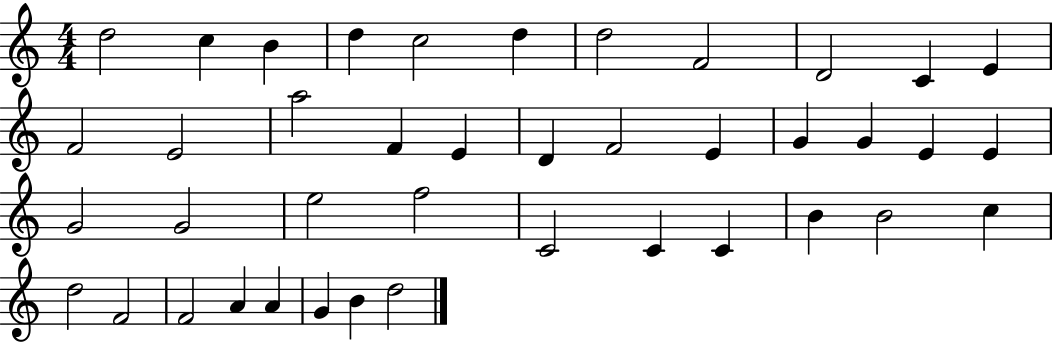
{
  \clef treble
  \numericTimeSignature
  \time 4/4
  \key c \major
  d''2 c''4 b'4 | d''4 c''2 d''4 | d''2 f'2 | d'2 c'4 e'4 | \break f'2 e'2 | a''2 f'4 e'4 | d'4 f'2 e'4 | g'4 g'4 e'4 e'4 | \break g'2 g'2 | e''2 f''2 | c'2 c'4 c'4 | b'4 b'2 c''4 | \break d''2 f'2 | f'2 a'4 a'4 | g'4 b'4 d''2 | \bar "|."
}